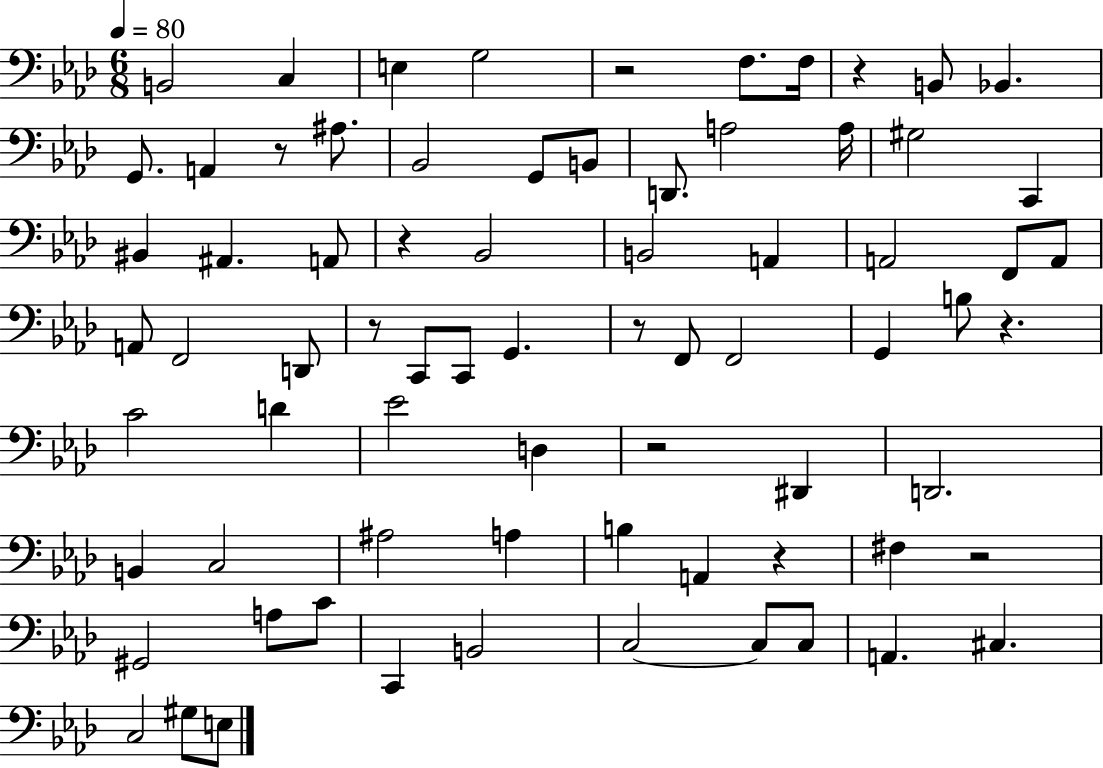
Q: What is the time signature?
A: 6/8